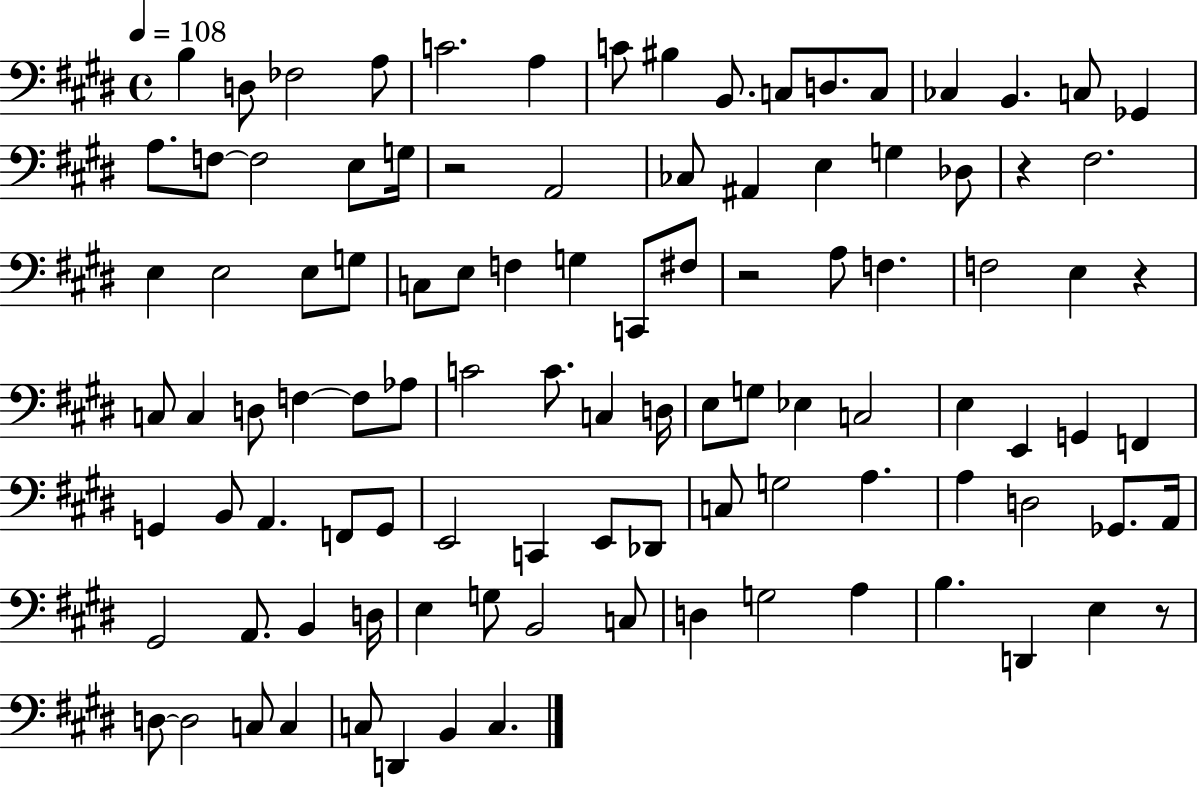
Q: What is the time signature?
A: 4/4